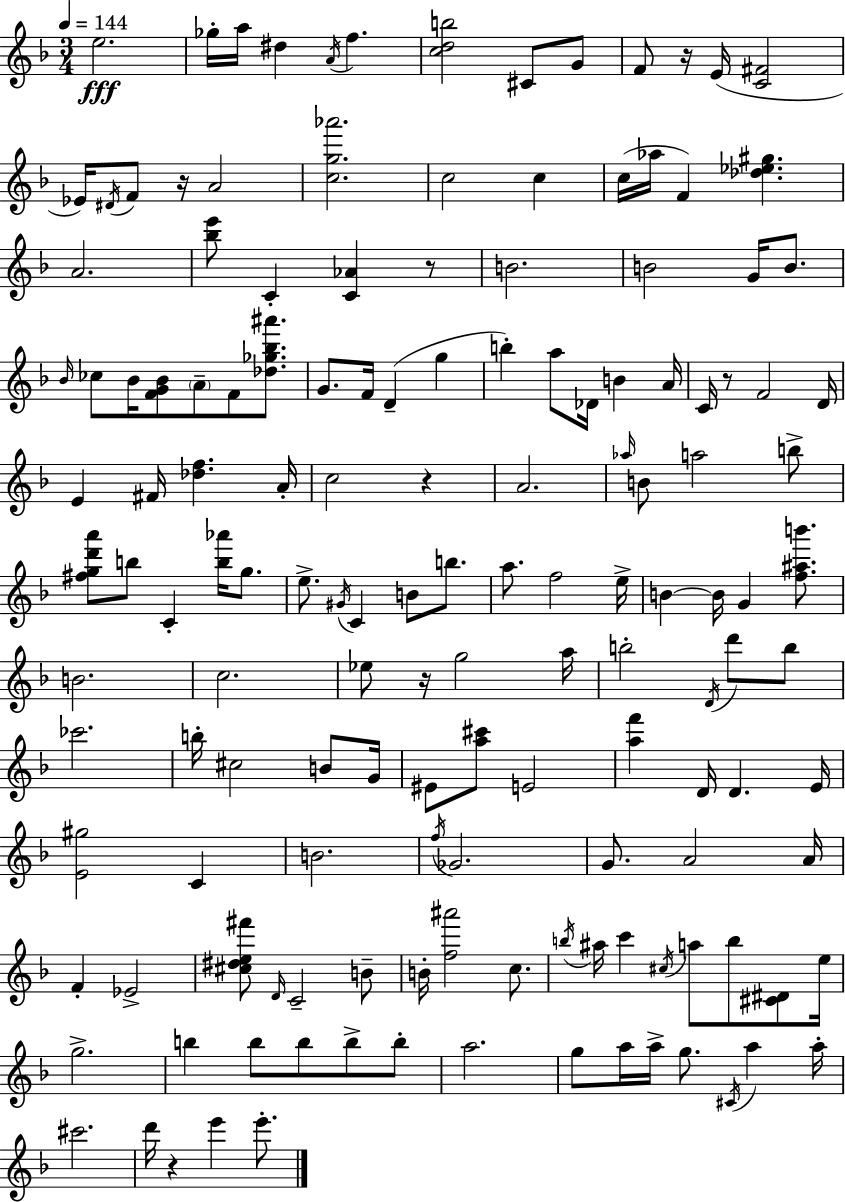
X:1
T:
M:3/4
L:1/8
Q:1/4=144
K:F
!fff!e6 | ._g/2 a/2 ^d2 {/A/2} f3 | [cd=b]4 ^C G | F z/2 (E/2 [C^F]4 |
_E/2) {/^D/2} F z/2 A4 | [cg_a']6 | c4 c2 | (c/2 _a/2 F2) [_d_e^g]3 |
A6 | [be'] .C2 [C_A]2 z | =B6 | =B4 G/2 =B3/2 |
{B/2} _c B/2 [FGB] !tenuto!A F [_d_gb^a']3/2 | G3/2 F/2 (!tenuto!D2 g2 | .=b2) a _D/2 =B2 A/2 | C/2 z F4 D/2 |
E2 ^F/2 [_d=f]3 .A/2 | c4 z2 | A6 | {_a/2} =B =a4 !accent!=b |
[^fgd'a'] =b .C2 [=b_a']/2 g3/2 | !accent!e3/2 {/^G/2} C2 =B =b3/2 | a3/2 f4 !accent!e/2 | =B2- =B/2 G2 [f^a=b']3/2 |
=B6 | c6 | _e z/2 g4 a/2 | .=b4 {/D/2} d' =b |
_c'6 | .=b/2 ^c4 =B G/2 | ^E [a^c'] =E4 | [af']2 D/2 D3 E/2 |
[E^g]4 C2 | =B6 | {/f/2} _G6 | G3/2 A4 A/2 |
.F2 !accent!_E4 | [^c^de^f'] {=D/2} !tenuto!=C4 !tenuto!=B | .=B/2 [f^a']4 c3/2 | {/=b/2} ^a/2 c'2 {/^c/2} =a =b [^C^D] e/2 |
!accent!g6 | =b2 =b =b !accent!=b .=b | a6 | g a/2 !accent!a/2 g3/2 {/^C/2} a2 .a/2 |
^c'6 | d'/2 z2 e'2 .e'3/2 |]